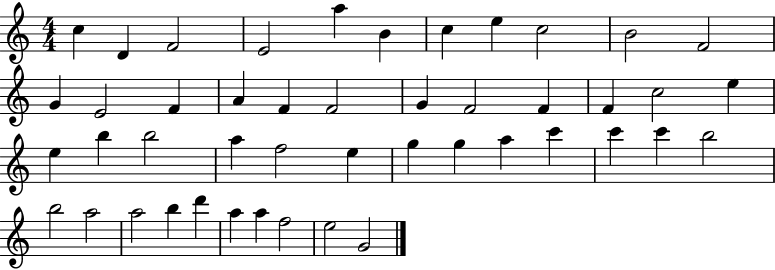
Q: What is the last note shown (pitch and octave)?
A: G4